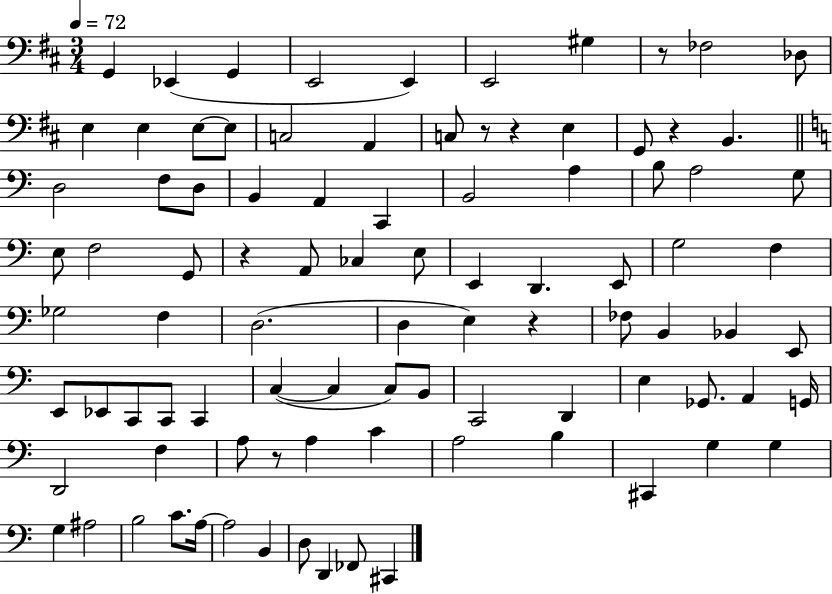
{
  \clef bass
  \numericTimeSignature
  \time 3/4
  \key d \major
  \tempo 4 = 72
  g,4 ees,4( g,4 | e,2 e,4) | e,2 gis4 | r8 fes2 des8 | \break e4 e4 e8~ e8 | c2 a,4 | c8 r8 r4 e4 | g,8 r4 b,4. | \break \bar "||" \break \key c \major d2 f8 d8 | b,4 a,4 c,4 | b,2 a4 | b8 a2 g8 | \break e8 f2 g,8 | r4 a,8 ces4 e8 | e,4 d,4. e,8 | g2 f4 | \break ges2 f4 | d2.( | d4 e4) r4 | fes8 b,4 bes,4 e,8 | \break e,8 ees,8 c,8 c,8 c,4 | c4~( c4 c8) b,8 | c,2 d,4 | e4 ges,8. a,4 g,16 | \break d,2 f4 | a8 r8 a4 c'4 | a2 b4 | cis,4 g4 g4 | \break g4 ais2 | b2 c'8. a16~ | a2 b,4 | d8 d,4 fes,8 cis,4 | \break \bar "|."
}